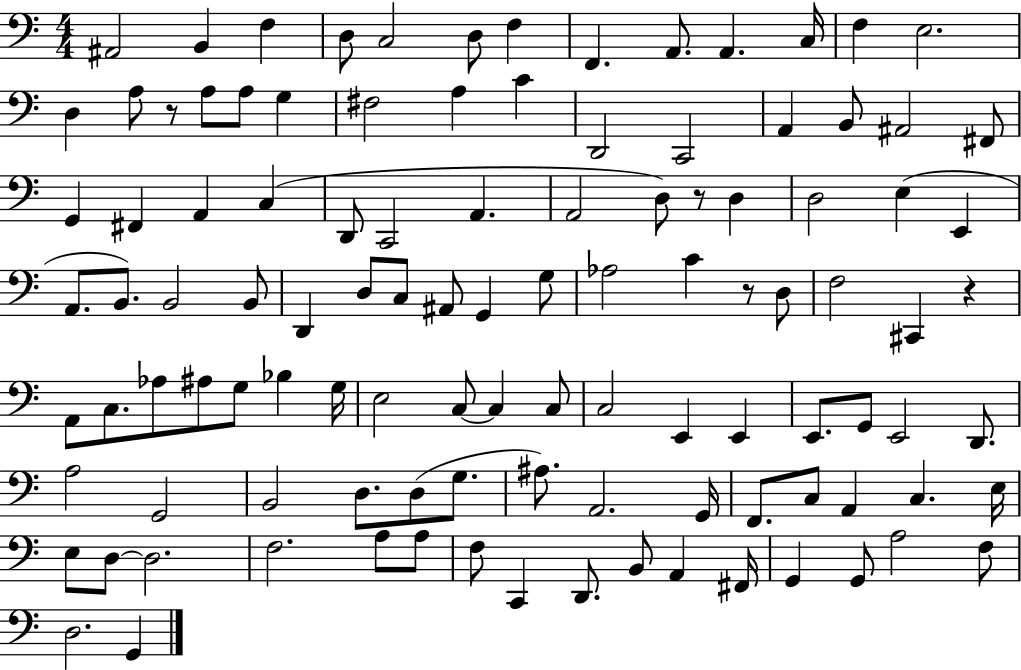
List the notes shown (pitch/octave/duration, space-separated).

A#2/h B2/q F3/q D3/e C3/h D3/e F3/q F2/q. A2/e. A2/q. C3/s F3/q E3/h. D3/q A3/e R/e A3/e A3/e G3/q F#3/h A3/q C4/q D2/h C2/h A2/q B2/e A#2/h F#2/e G2/q F#2/q A2/q C3/q D2/e C2/h A2/q. A2/h D3/e R/e D3/q D3/h E3/q E2/q A2/e. B2/e. B2/h B2/e D2/q D3/e C3/e A#2/e G2/q G3/e Ab3/h C4/q R/e D3/e F3/h C#2/q R/q A2/e C3/e. Ab3/e A#3/e G3/e Bb3/q G3/s E3/h C3/e C3/q C3/e C3/h E2/q E2/q E2/e. G2/e E2/h D2/e. A3/h G2/h B2/h D3/e. D3/e G3/e. A#3/e. A2/h. G2/s F2/e. C3/e A2/q C3/q. E3/s E3/e D3/e D3/h. F3/h. A3/e A3/e F3/e C2/q D2/e. B2/e A2/q F#2/s G2/q G2/e A3/h F3/e D3/h. G2/q